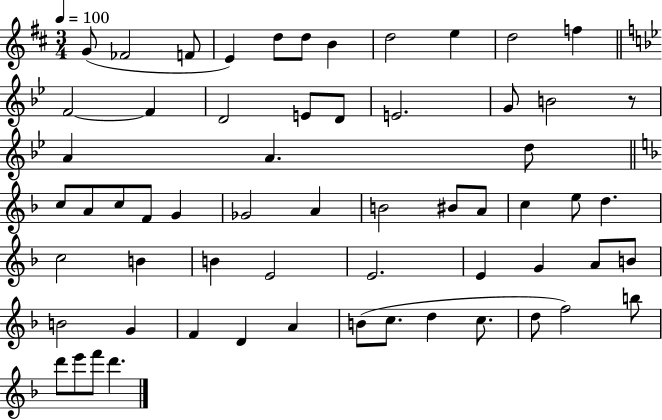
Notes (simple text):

G4/e Fb4/h F4/e E4/q D5/e D5/e B4/q D5/h E5/q D5/h F5/q F4/h F4/q D4/h E4/e D4/e E4/h. G4/e B4/h R/e A4/q A4/q. D5/e C5/e A4/e C5/e F4/e G4/q Gb4/h A4/q B4/h B#4/e A4/e C5/q E5/e D5/q. C5/h B4/q B4/q E4/h E4/h. E4/q G4/q A4/e B4/e B4/h G4/q F4/q D4/q A4/q B4/e C5/e. D5/q C5/e. D5/e F5/h B5/e D6/e E6/e F6/e D6/q.